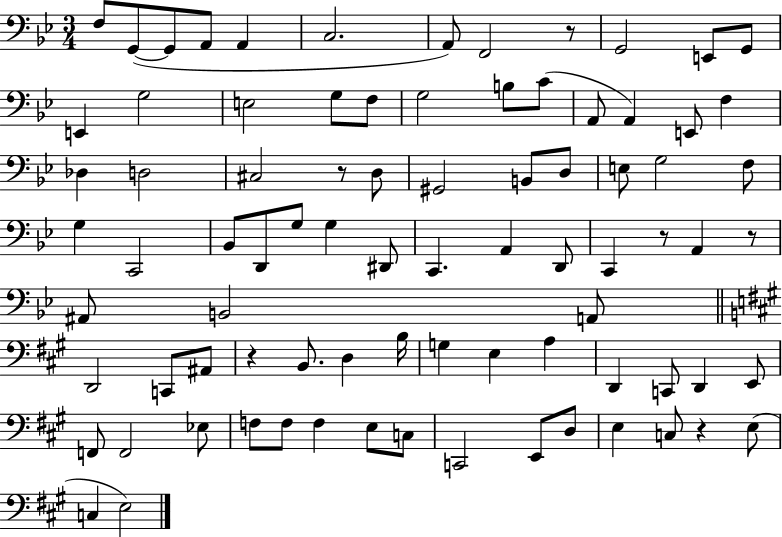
F3/e G2/e G2/e A2/e A2/q C3/h. A2/e F2/h R/e G2/h E2/e G2/e E2/q G3/h E3/h G3/e F3/e G3/h B3/e C4/e A2/e A2/q E2/e F3/q Db3/q D3/h C#3/h R/e D3/e G#2/h B2/e D3/e E3/e G3/h F3/e G3/q C2/h Bb2/e D2/e G3/e G3/q D#2/e C2/q. A2/q D2/e C2/q R/e A2/q R/e A#2/e B2/h A2/e D2/h C2/e A#2/e R/q B2/e. D3/q B3/s G3/q E3/q A3/q D2/q C2/e D2/q E2/e F2/e F2/h Eb3/e F3/e F3/e F3/q E3/e C3/e C2/h E2/e D3/e E3/q C3/e R/q E3/e C3/q E3/h